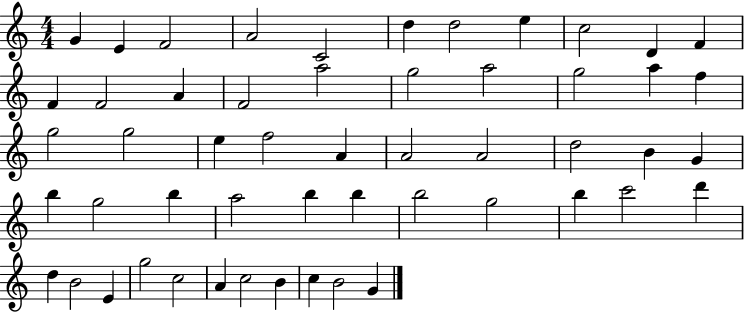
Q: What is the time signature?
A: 4/4